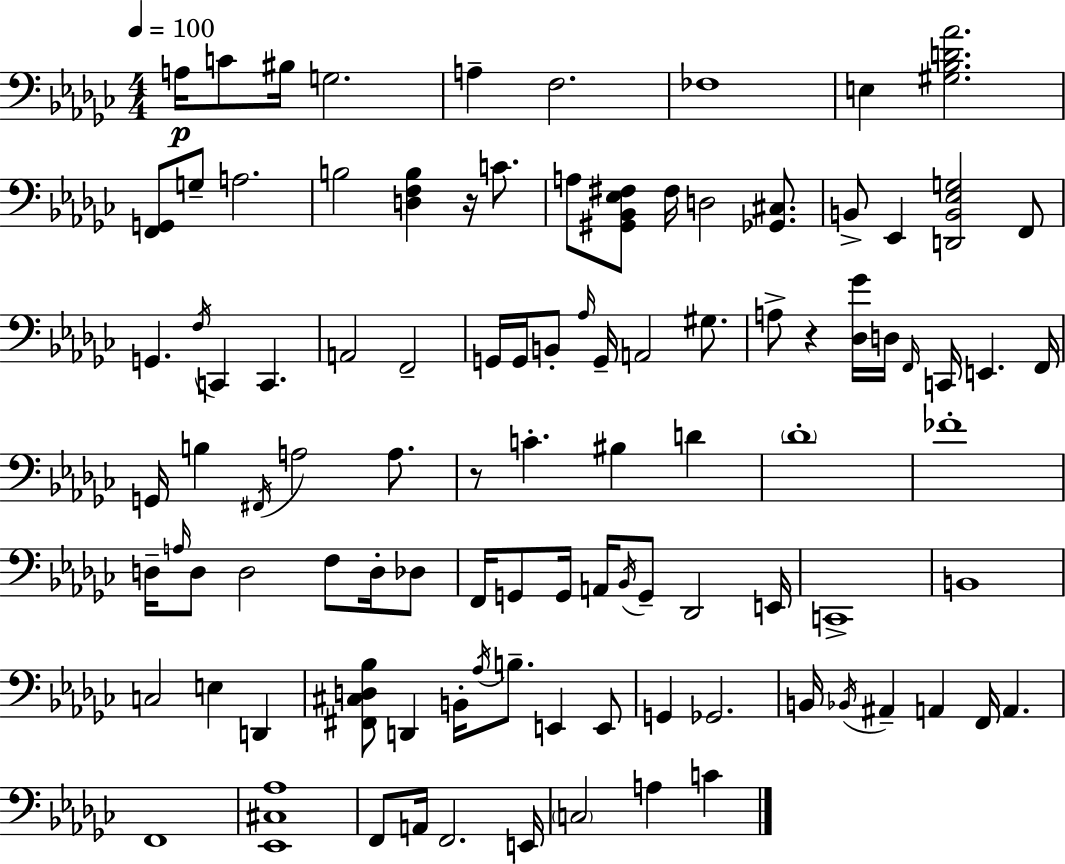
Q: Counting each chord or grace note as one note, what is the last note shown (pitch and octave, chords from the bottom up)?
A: C4